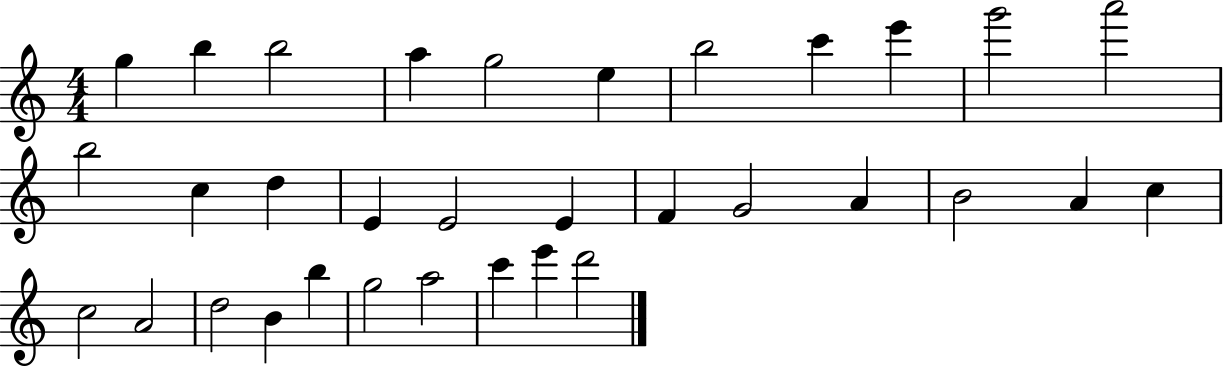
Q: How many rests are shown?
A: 0